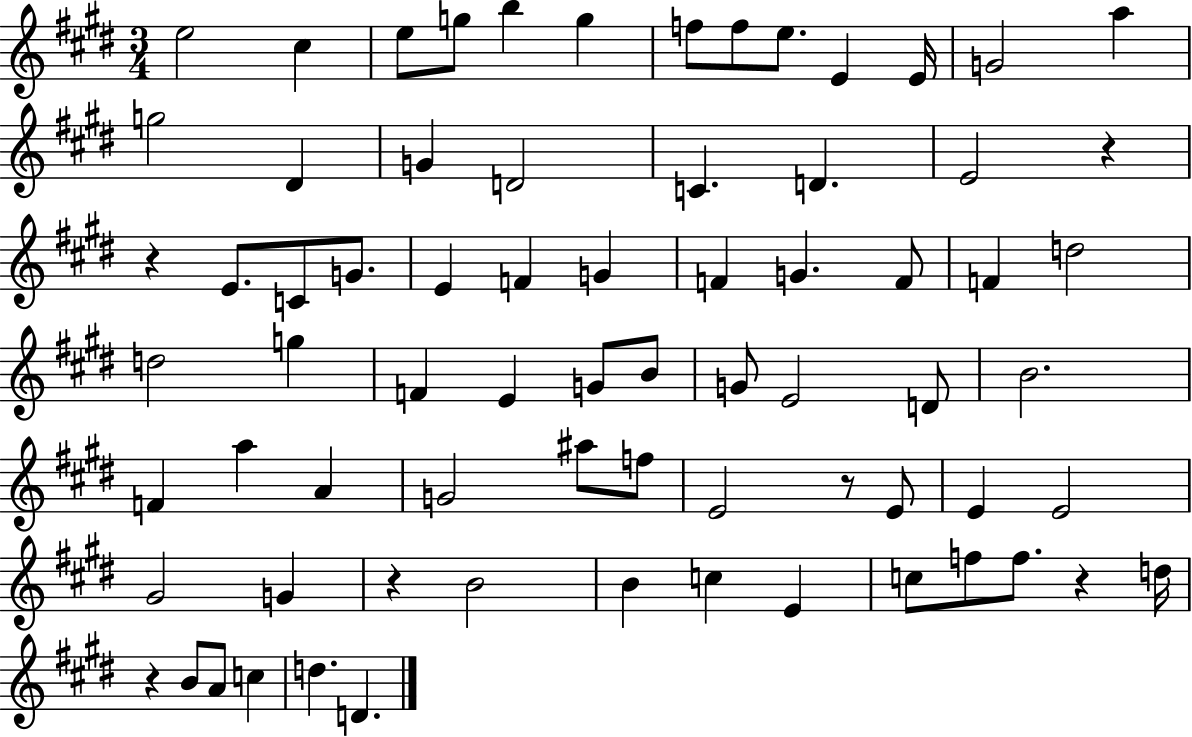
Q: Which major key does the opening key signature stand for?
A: E major